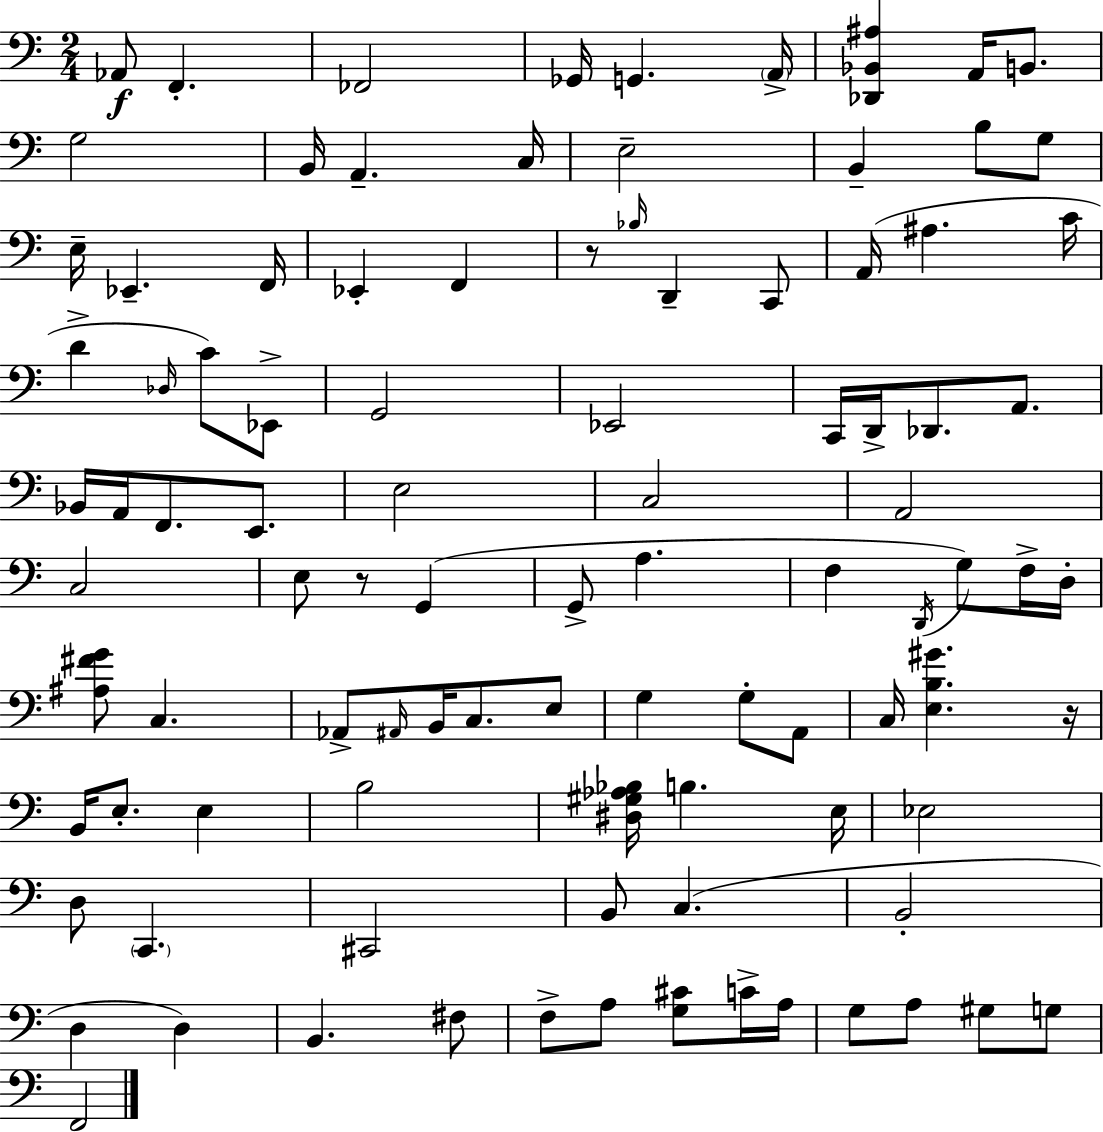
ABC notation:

X:1
T:
M:2/4
L:1/8
K:Am clef=bass
!f!_A,, .F,,3 | _F,,4 | _G,,/2 =G,,3 !accent!A,,/2 | [_D,,_B,,^A,]2 =A,,/2 =B,,3/2 |
G,4 | B,,/2 !tenuto!A,,3 C,/2 | !tenuto!E,4 | !tenuto!B,,2 B, G, |
!tenuto!E,/2 !tenuto!_E,,3 F,,/2 | ._E,,2 F,,2 | z {_B,/2} !tenuto!D,,2 C,, | (A,,/2 ^A,3 C/2 |
!accent!D2 {_D,/2} C) !accent!_E,, | G,,4 | _E,,4 | C,,/2 !accent!D,,/2 _D,,3/2 A,,3/2 |
_B,,/2 A,,/2 F,,3/2 E,,3/2 | E,4 | C,4 | A,,4 |
C,4 | E, z (G,,2 | !accent!G,, A,3 | F,2 {/D,,/2} G,) !accent!F,/2 .D,/2 |
[^A,^FG] C,3 | !accent!_A,, {^A,,/2} B,,/2 C,3/2 E, | G,2 .G, A,, | C,/2 [E,B,^G]3 z/2 |
B,,/2 .E,3/2 E,2 | B,4 | [^D,^G,_A,_B,]/2 =B,3 E,/2 | _E,4 |
D, C,,3 | ^C,,4 | B,, (C,3 | .B,,4 |
D,2 D,2) | B,,3 ^F, | !accent!F, A, [G,^C] !accent!=C/2 A,/2 | G, A, ^G, =G, |
F,,4 |]